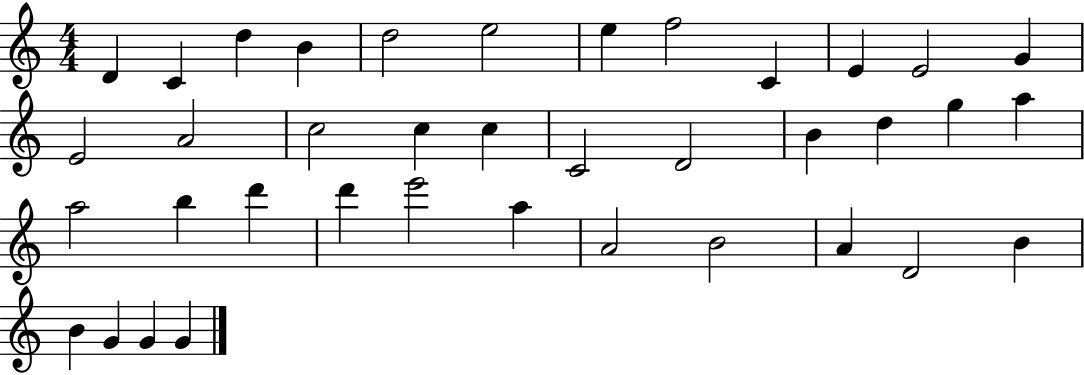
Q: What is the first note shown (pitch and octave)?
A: D4